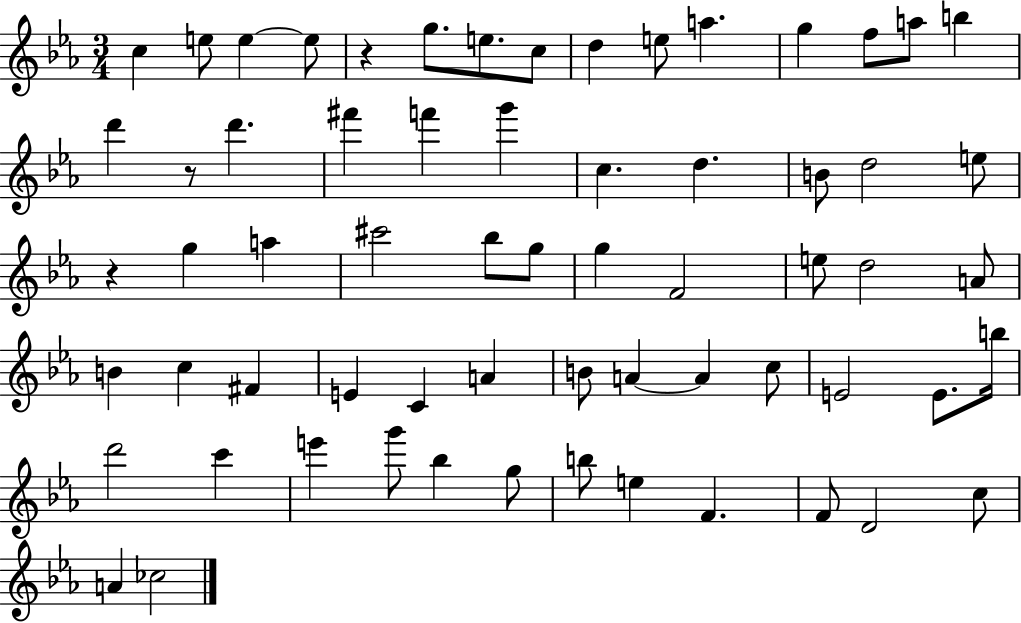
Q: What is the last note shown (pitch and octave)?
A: Cb5